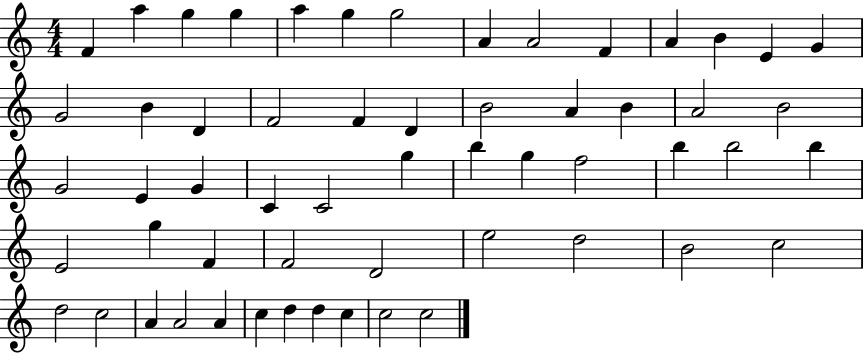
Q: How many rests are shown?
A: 0